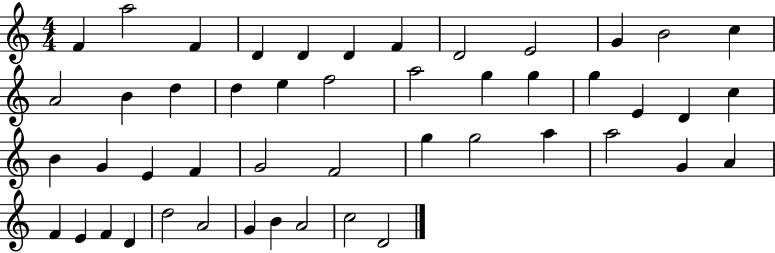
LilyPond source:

{
  \clef treble
  \numericTimeSignature
  \time 4/4
  \key c \major
  f'4 a''2 f'4 | d'4 d'4 d'4 f'4 | d'2 e'2 | g'4 b'2 c''4 | \break a'2 b'4 d''4 | d''4 e''4 f''2 | a''2 g''4 g''4 | g''4 e'4 d'4 c''4 | \break b'4 g'4 e'4 f'4 | g'2 f'2 | g''4 g''2 a''4 | a''2 g'4 a'4 | \break f'4 e'4 f'4 d'4 | d''2 a'2 | g'4 b'4 a'2 | c''2 d'2 | \break \bar "|."
}